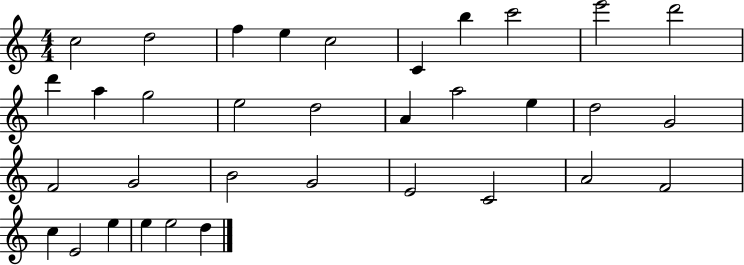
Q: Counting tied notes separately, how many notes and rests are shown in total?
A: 34